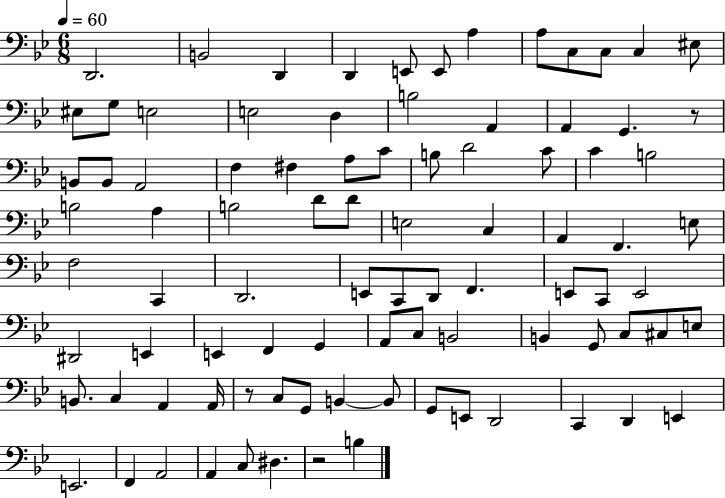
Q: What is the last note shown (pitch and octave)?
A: B3